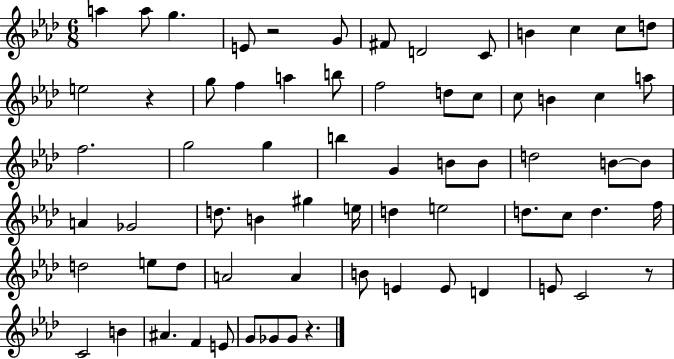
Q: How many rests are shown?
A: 4